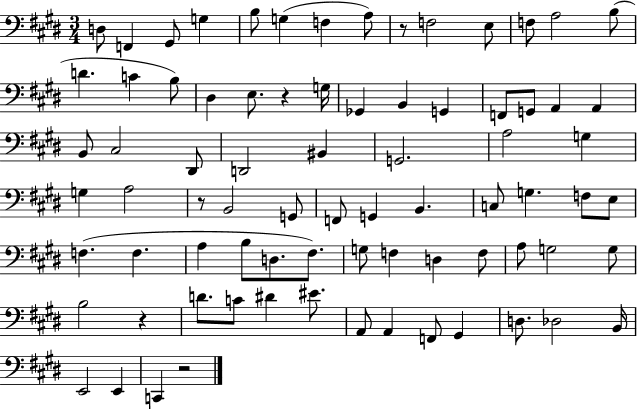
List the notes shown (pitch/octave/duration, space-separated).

D3/e F2/q G#2/e G3/q B3/e G3/q F3/q A3/e R/e F3/h E3/e F3/e A3/h B3/e D4/q. C4/q B3/e D#3/q E3/e. R/q G3/s Gb2/q B2/q G2/q F2/e G2/e A2/q A2/q B2/e C#3/h D#2/e D2/h B#2/q G2/h. A3/h G3/q G3/q A3/h R/e B2/h G2/e F2/e G2/q B2/q. C3/e G3/q. F3/e E3/e F3/q. F3/q. A3/q B3/e D3/e. F#3/e. G3/e F3/q D3/q F3/e A3/e G3/h G3/e B3/h R/q D4/e. C4/e D#4/q E#4/e. A2/e A2/q F2/e G#2/q D3/e. Db3/h B2/s E2/h E2/q C2/q R/h